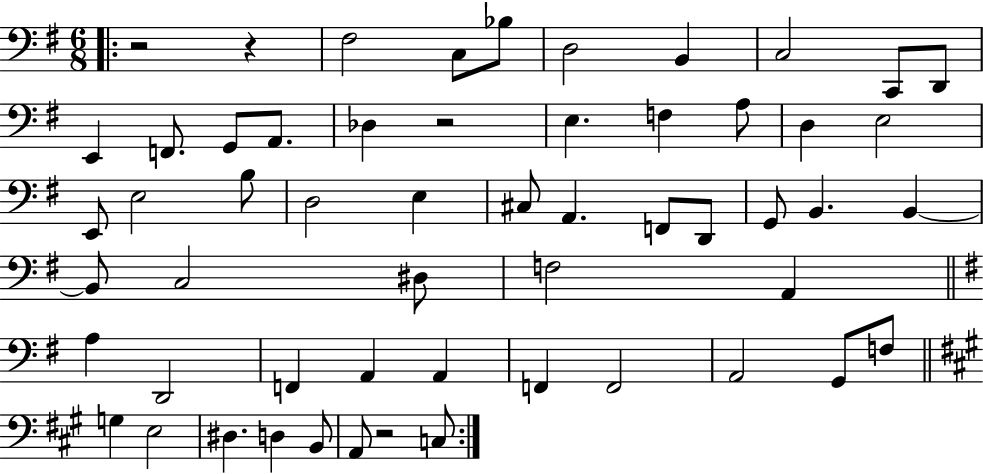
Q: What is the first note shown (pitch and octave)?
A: F#3